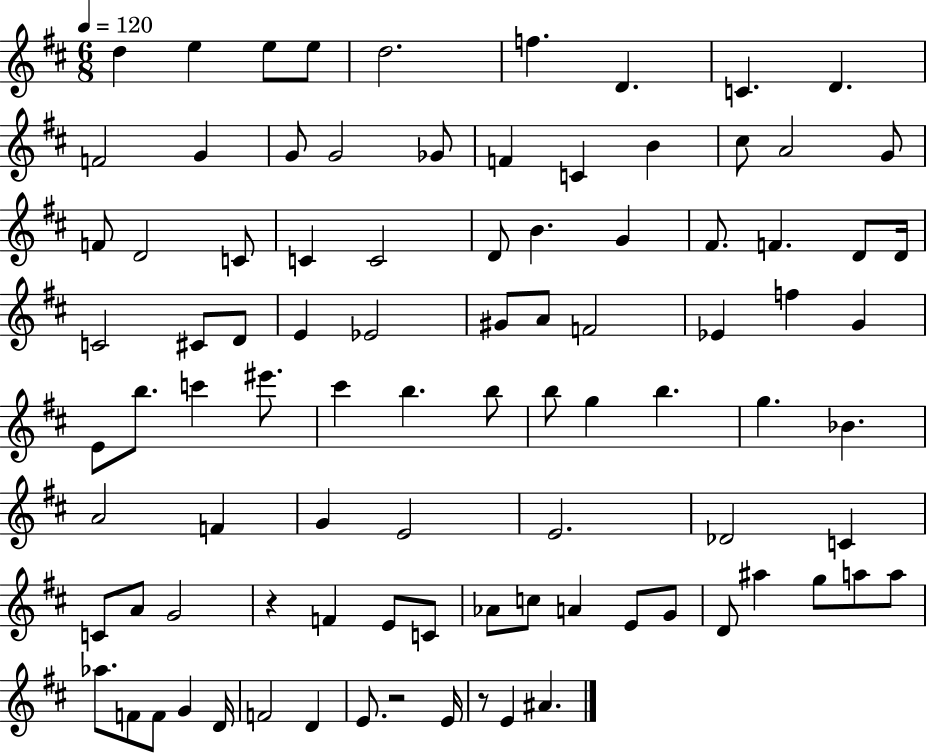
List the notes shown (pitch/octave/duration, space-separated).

D5/q E5/q E5/e E5/e D5/h. F5/q. D4/q. C4/q. D4/q. F4/h G4/q G4/e G4/h Gb4/e F4/q C4/q B4/q C#5/e A4/h G4/e F4/e D4/h C4/e C4/q C4/h D4/e B4/q. G4/q F#4/e. F4/q. D4/e D4/s C4/h C#4/e D4/e E4/q Eb4/h G#4/e A4/e F4/h Eb4/q F5/q G4/q E4/e B5/e. C6/q E#6/e. C#6/q B5/q. B5/e B5/e G5/q B5/q. G5/q. Bb4/q. A4/h F4/q G4/q E4/h E4/h. Db4/h C4/q C4/e A4/e G4/h R/q F4/q E4/e C4/e Ab4/e C5/e A4/q E4/e G4/e D4/e A#5/q G5/e A5/e A5/e Ab5/e. F4/e F4/e G4/q D4/s F4/h D4/q E4/e. R/h E4/s R/e E4/q A#4/q.